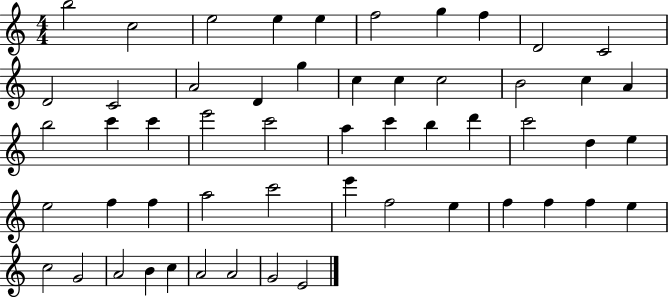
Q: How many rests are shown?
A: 0